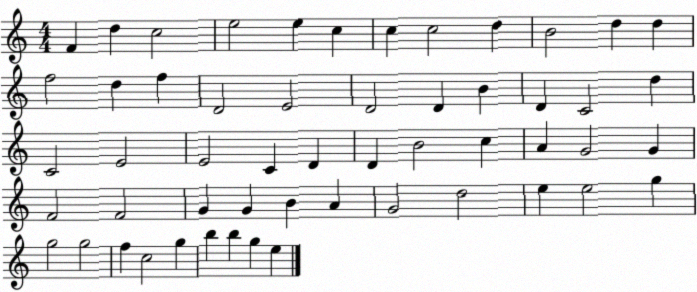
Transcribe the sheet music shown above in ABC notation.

X:1
T:
M:4/4
L:1/8
K:C
F2 d2 c4 | e4 e2 c2 | c2 c4 d2 | B4 d2 d2 |
f4 d2 f2 | D4 E4 | D4 D2 B2 | D2 C4 d2 |
C4 E4 | E4 C2 D2 | D2 B4 c2 | A2 G4 G2 |
F4 F4 | G2 G2 B2 A2 | G4 d4 | e2 e4 g2 |
g4 g4 | f2 c4 g2 | b2 b2 g2 e2 |]